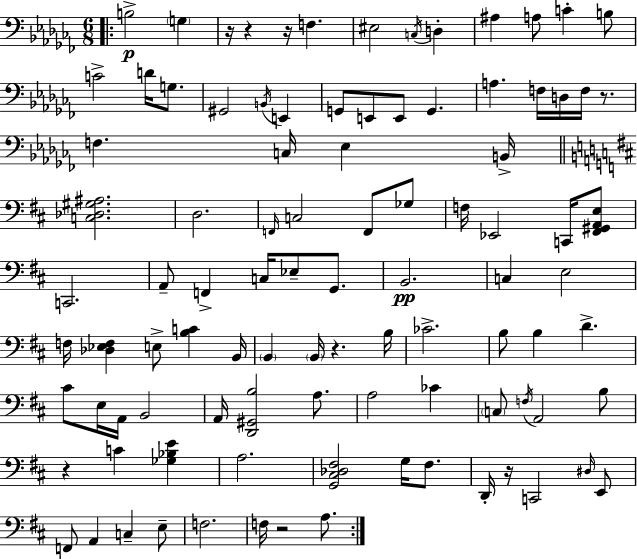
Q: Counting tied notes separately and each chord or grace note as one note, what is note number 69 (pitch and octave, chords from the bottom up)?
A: C3